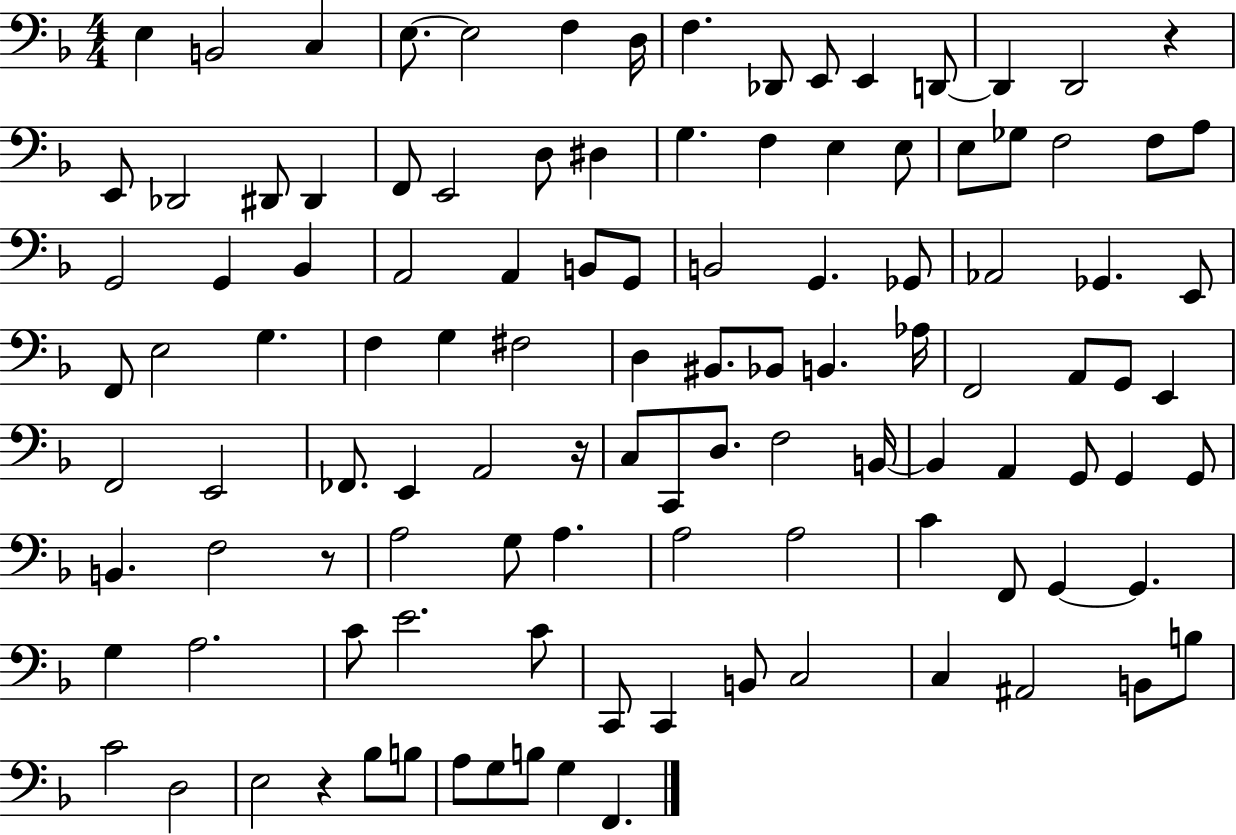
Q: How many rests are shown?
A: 4